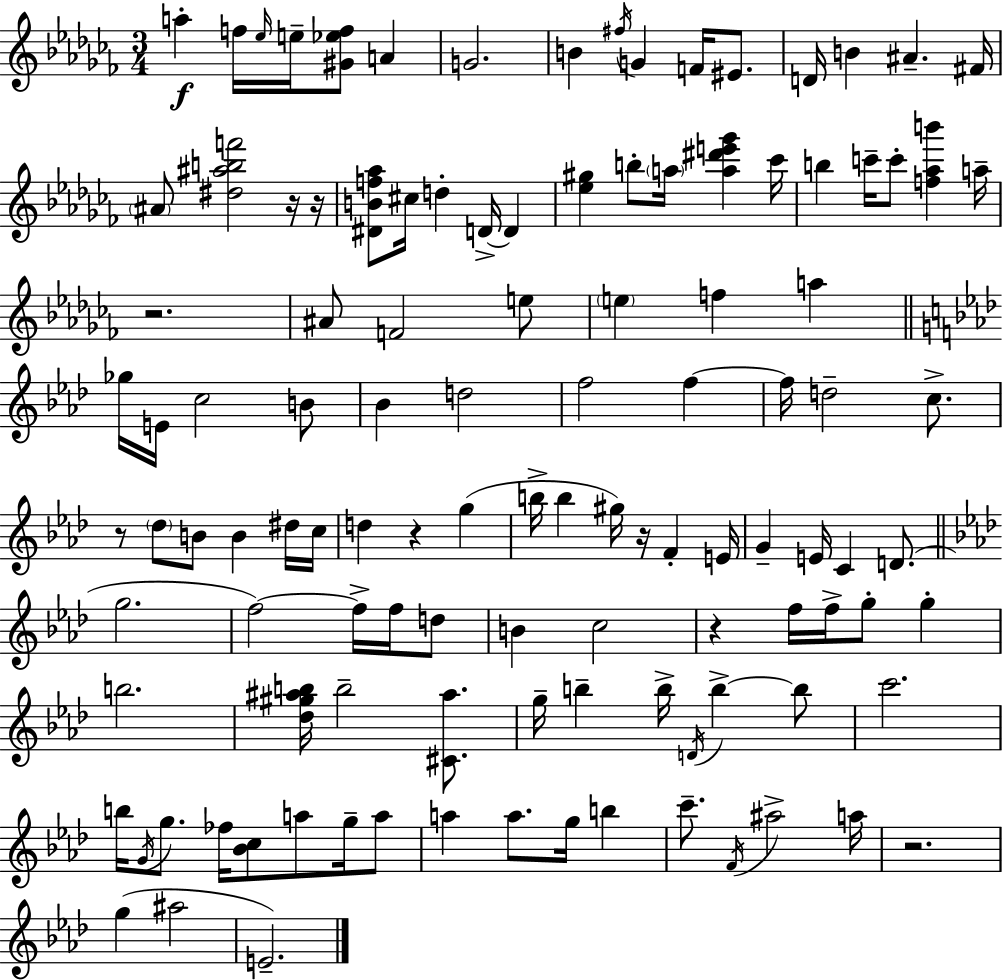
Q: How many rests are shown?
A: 8